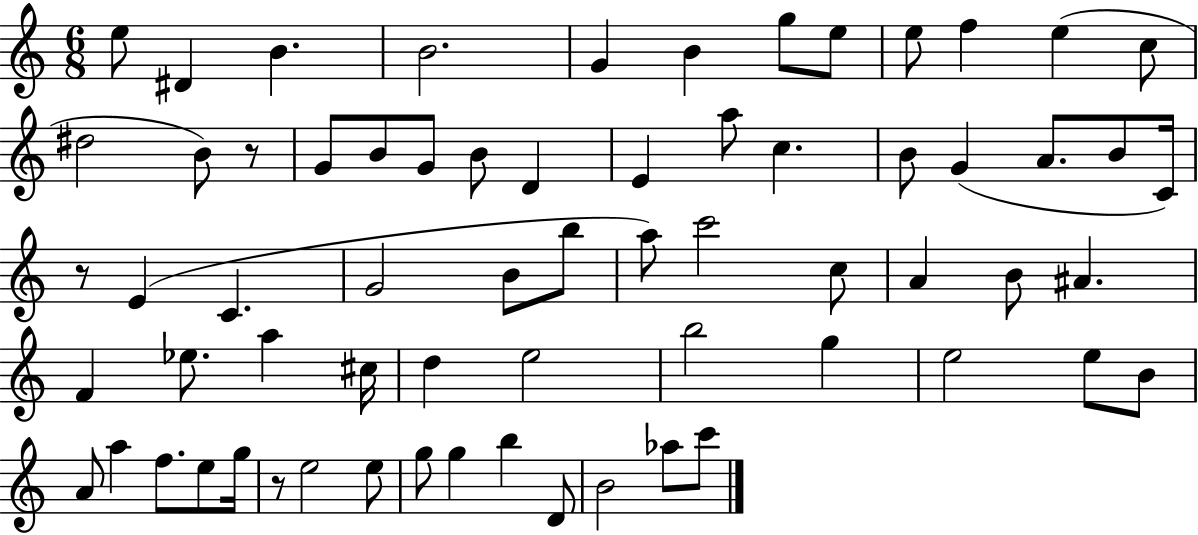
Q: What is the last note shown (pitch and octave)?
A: C6